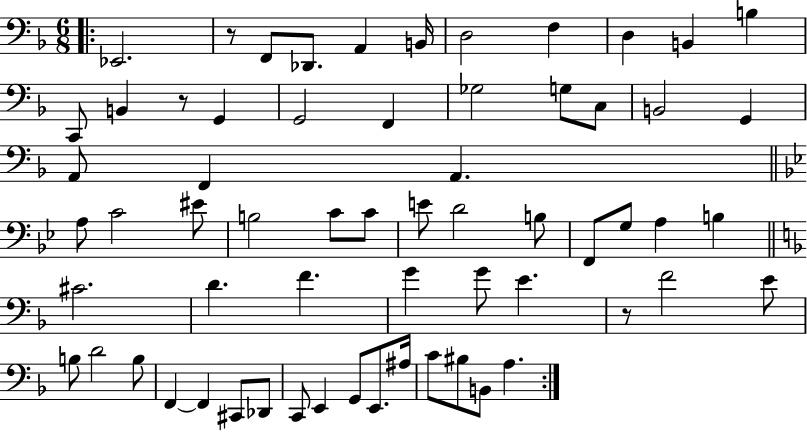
Eb2/h. R/e F2/e Db2/e. A2/q B2/s D3/h F3/q D3/q B2/q B3/q C2/e B2/q R/e G2/q G2/h F2/q Gb3/h G3/e C3/e B2/h G2/q A2/e F2/q A2/q. A3/e C4/h E#4/e B3/h C4/e C4/e E4/e D4/h B3/e F2/e G3/e A3/q B3/q C#4/h. D4/q. F4/q. G4/q G4/e E4/q. R/e F4/h E4/e B3/e D4/h B3/e F2/q F2/q C#2/e Db2/e C2/e E2/q G2/e E2/e. A#3/s C4/e B#3/e B2/e A3/q.